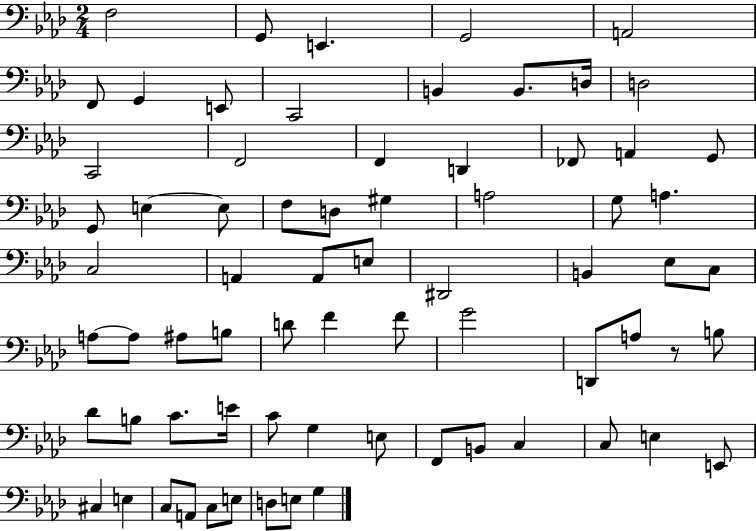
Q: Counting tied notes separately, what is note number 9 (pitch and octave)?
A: C2